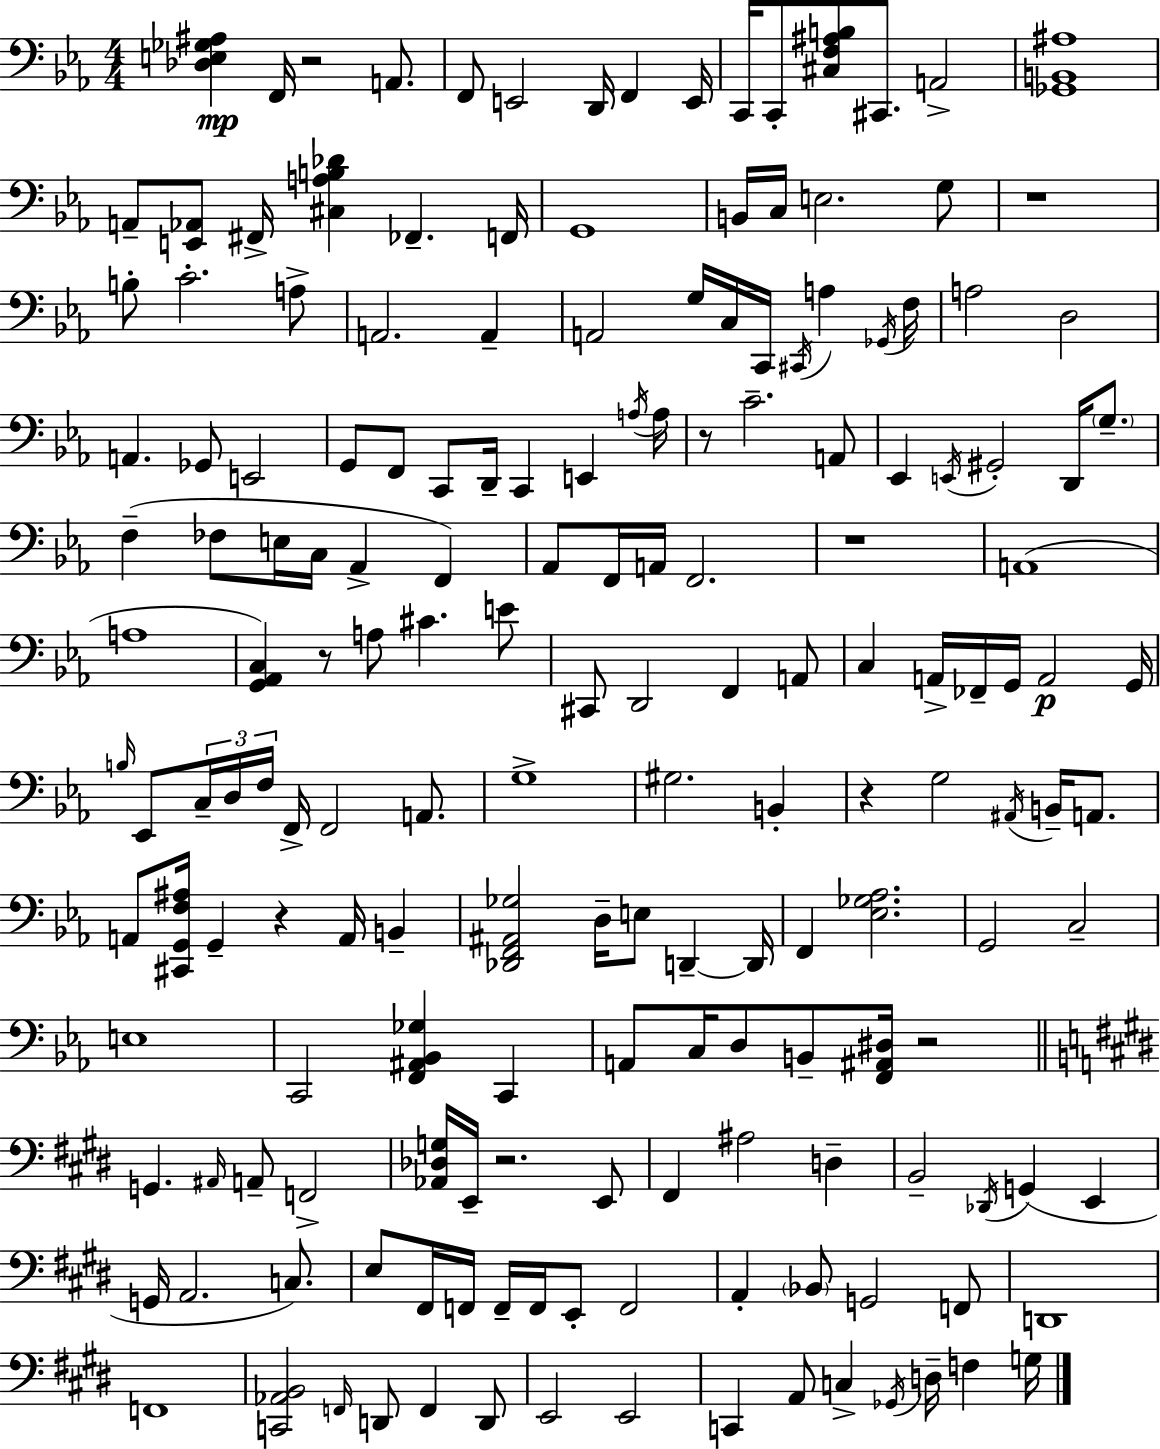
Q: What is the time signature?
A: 4/4